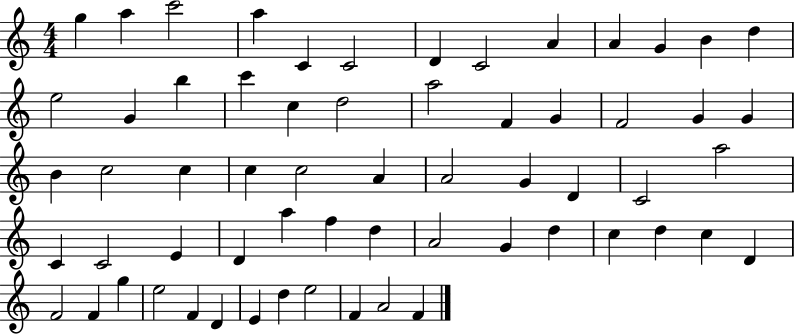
{
  \clef treble
  \numericTimeSignature
  \time 4/4
  \key c \major
  g''4 a''4 c'''2 | a''4 c'4 c'2 | d'4 c'2 a'4 | a'4 g'4 b'4 d''4 | \break e''2 g'4 b''4 | c'''4 c''4 d''2 | a''2 f'4 g'4 | f'2 g'4 g'4 | \break b'4 c''2 c''4 | c''4 c''2 a'4 | a'2 g'4 d'4 | c'2 a''2 | \break c'4 c'2 e'4 | d'4 a''4 f''4 d''4 | a'2 g'4 d''4 | c''4 d''4 c''4 d'4 | \break f'2 f'4 g''4 | e''2 f'4 d'4 | e'4 d''4 e''2 | f'4 a'2 f'4 | \break \bar "|."
}